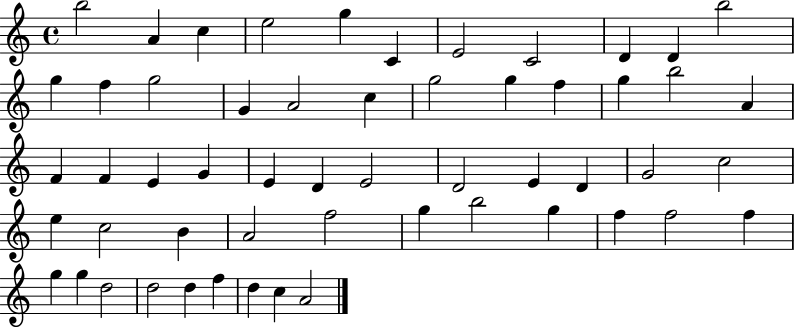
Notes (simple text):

B5/h A4/q C5/q E5/h G5/q C4/q E4/h C4/h D4/q D4/q B5/h G5/q F5/q G5/h G4/q A4/h C5/q G5/h G5/q F5/q G5/q B5/h A4/q F4/q F4/q E4/q G4/q E4/q D4/q E4/h D4/h E4/q D4/q G4/h C5/h E5/q C5/h B4/q A4/h F5/h G5/q B5/h G5/q F5/q F5/h F5/q G5/q G5/q D5/h D5/h D5/q F5/q D5/q C5/q A4/h